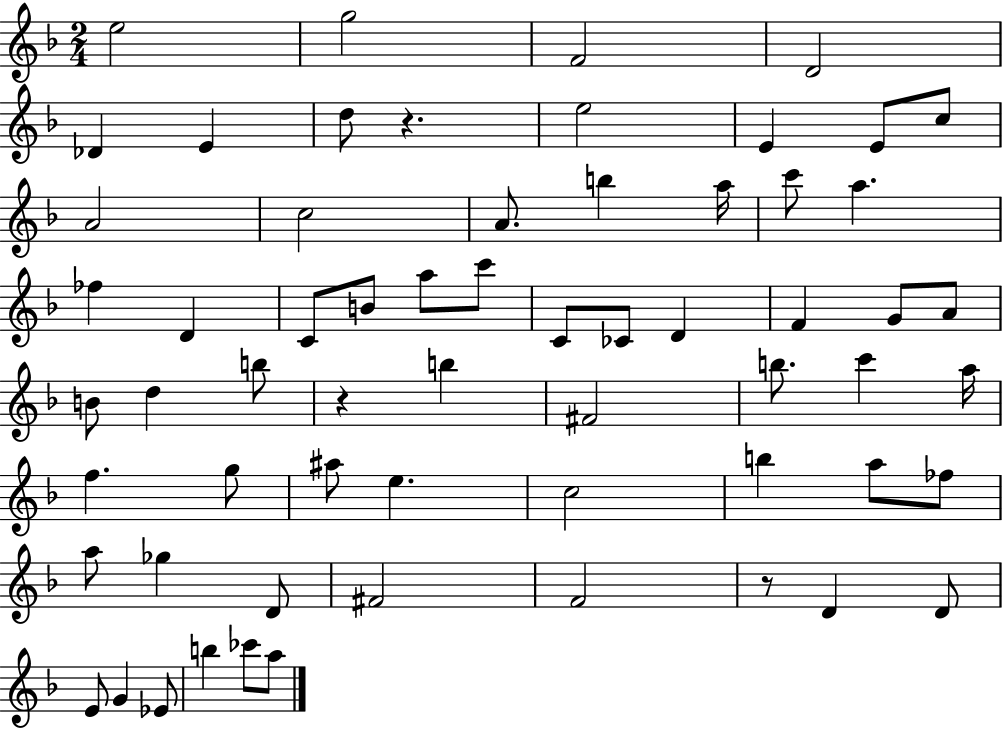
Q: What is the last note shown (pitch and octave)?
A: A5